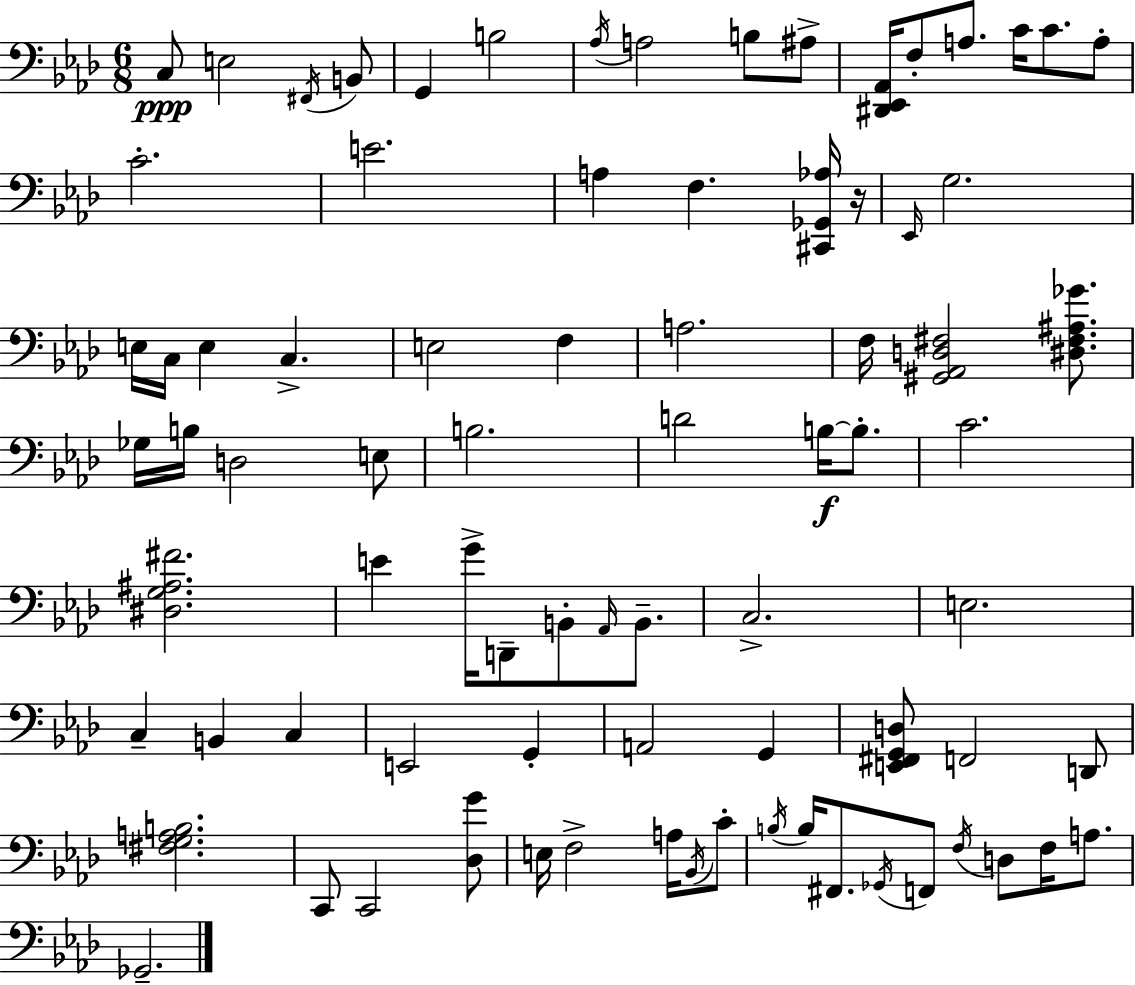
{
  \clef bass
  \numericTimeSignature
  \time 6/8
  \key f \minor
  c8\ppp e2 \acciaccatura { fis,16 } b,8 | g,4 b2 | \acciaccatura { aes16 } a2 b8 ais8-> | <dis, ees, aes,>16 f8-. a8. c'16 c'8. a8-. | \break c'2.-. | e'2. | a4 f4. <cis, ges, aes>16 r16 | \grace { ees,16 } g2. | \break e16 c16 e4 c4.-> | e2 f4 | a2. | f16 <gis, aes, d fis>2 <dis fis ais ges'>8. | \break ges16 b16 d2 e8 | b2. | d'2 b16~\f b8.-. | c'2. | \break <dis g ais fis'>2. | e'4 g'16-> d,8-- b,8-. \grace { aes,16 } b,8.-- | c2.-> | e2. | \break c4-- b,4 c4 | e,2 g,4-. | a,2 g,4 | <e, fis, g, d>8 f,2 d,8 | \break <fis g a b>2. | c,8 c,2 <des g'>8 | e16 f2-> a16 \acciaccatura { bes,16 } c'8-. | \acciaccatura { b16 } b16 fis,8. \acciaccatura { ges,16 } f,8 \acciaccatura { f16 } d8 f16 a8. | \break ges,2.-- | \bar "|."
}